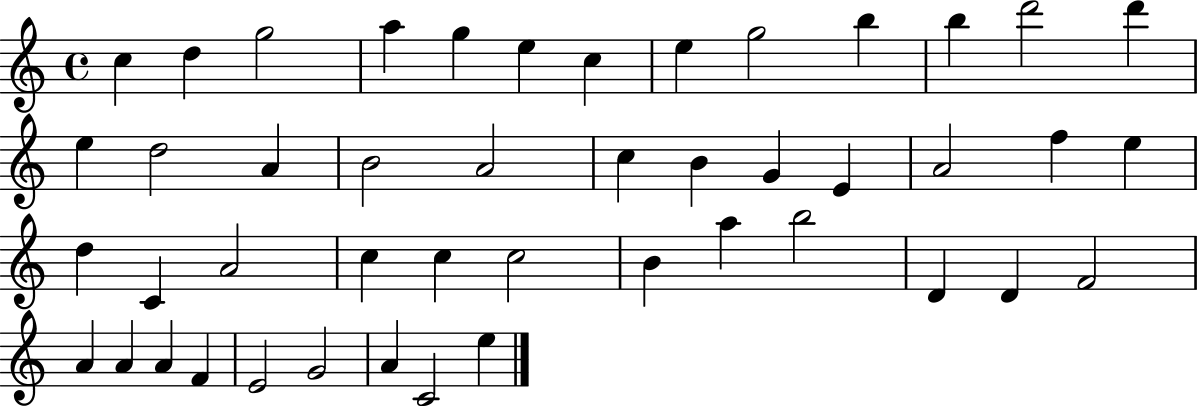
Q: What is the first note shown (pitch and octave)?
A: C5